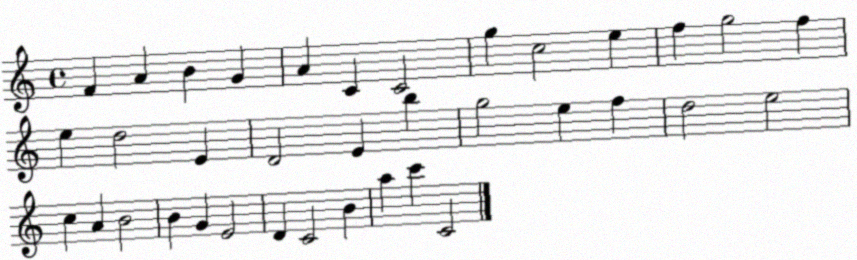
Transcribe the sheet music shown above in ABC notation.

X:1
T:
M:C
L:1/8
K:C
F2 A2 B2 G2 | A2 C2 C4 | g2 c4 e2 | f2 g4 f2 |
e2 d4 E2 | D4 E2 b2 | g4 e2 f2 | d4 e4 |
c2 A2 B4 | B2 G2 E4 | D2 C4 B2 | a2 c'2 C4 |]